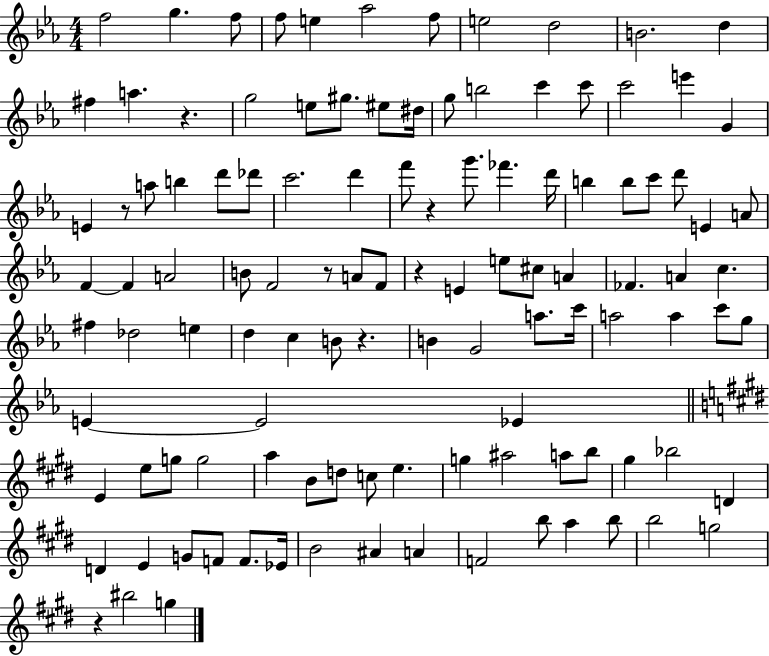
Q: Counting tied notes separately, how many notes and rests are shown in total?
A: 113